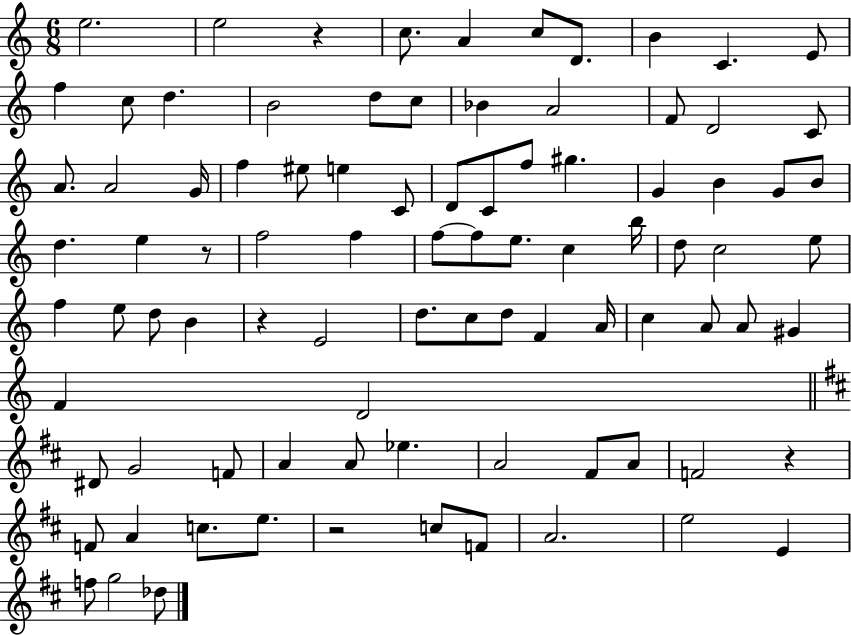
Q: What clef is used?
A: treble